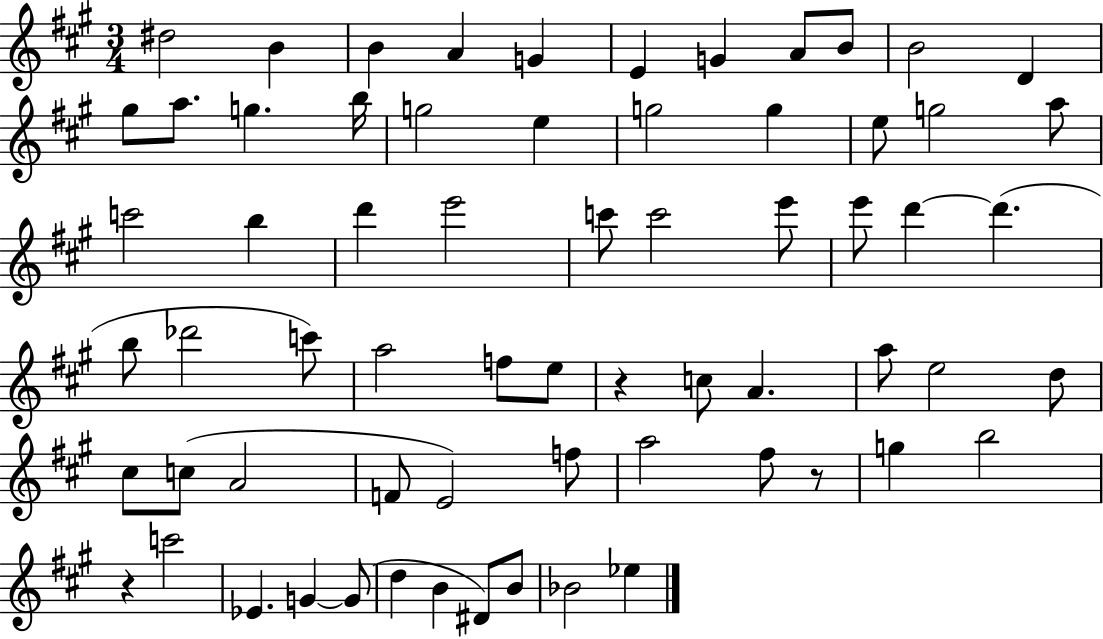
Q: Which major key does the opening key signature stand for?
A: A major